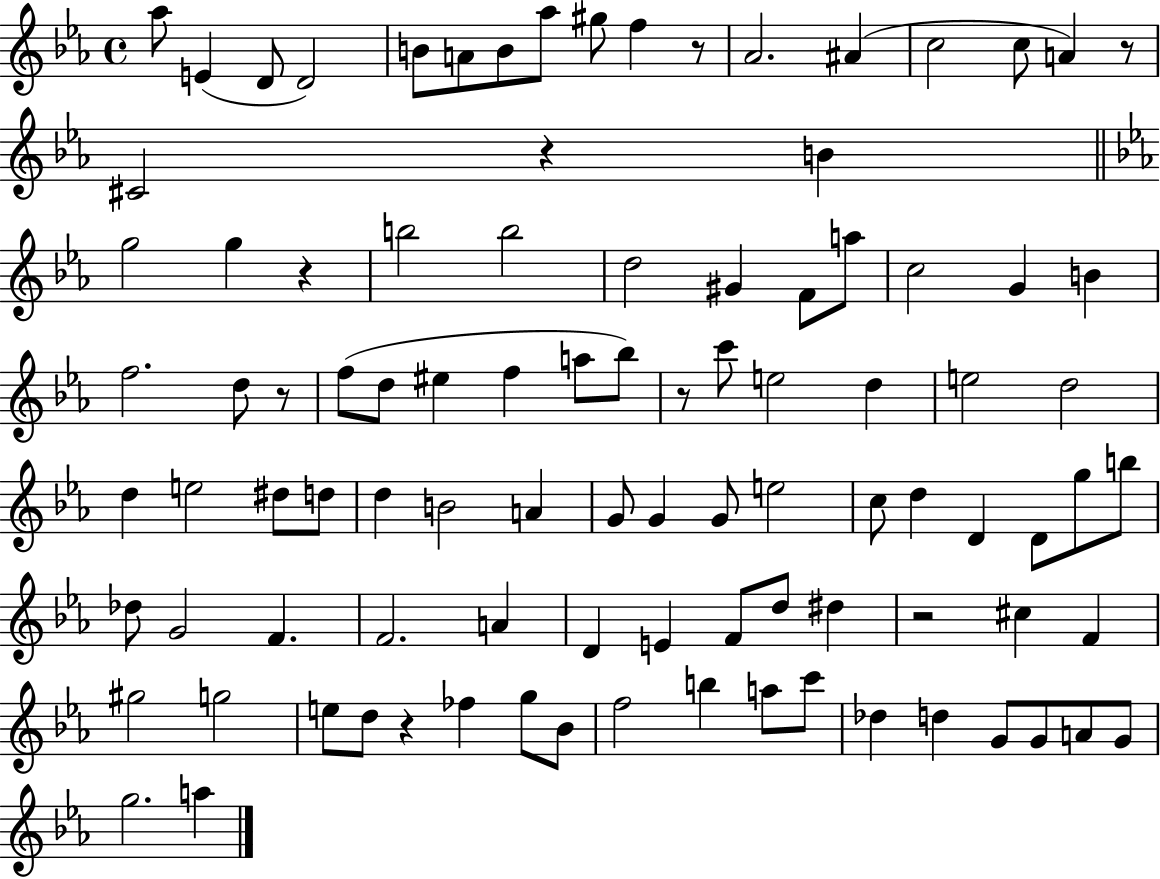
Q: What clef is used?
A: treble